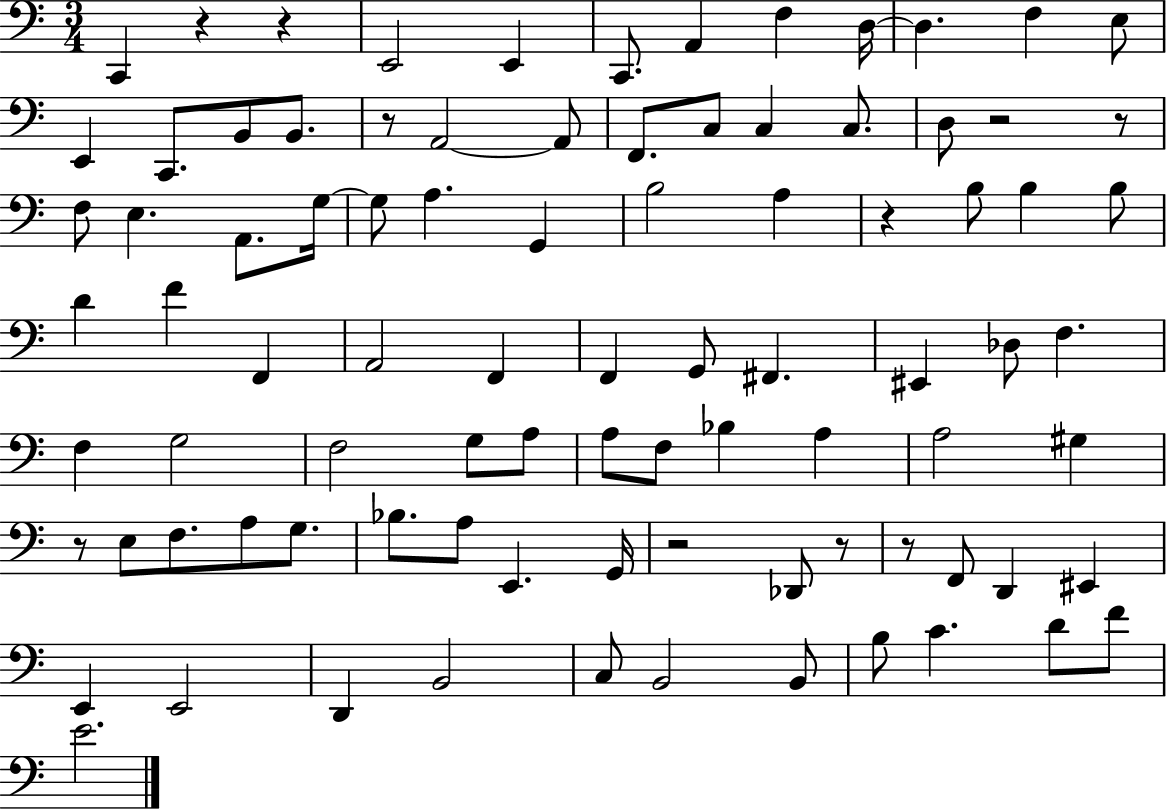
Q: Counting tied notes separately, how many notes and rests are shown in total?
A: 89